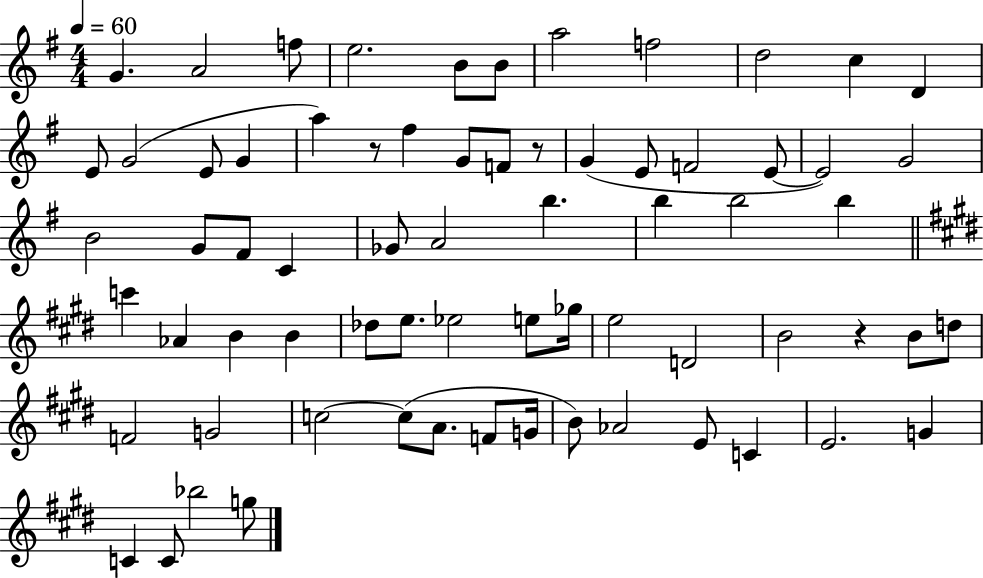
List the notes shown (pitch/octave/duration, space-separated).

G4/q. A4/h F5/e E5/h. B4/e B4/e A5/h F5/h D5/h C5/q D4/q E4/e G4/h E4/e G4/q A5/q R/e F#5/q G4/e F4/e R/e G4/q E4/e F4/h E4/e E4/h G4/h B4/h G4/e F#4/e C4/q Gb4/e A4/h B5/q. B5/q B5/h B5/q C6/q Ab4/q B4/q B4/q Db5/e E5/e. Eb5/h E5/e Gb5/s E5/h D4/h B4/h R/q B4/e D5/e F4/h G4/h C5/h C5/e A4/e. F4/e G4/s B4/e Ab4/h E4/e C4/q E4/h. G4/q C4/q C4/e Bb5/h G5/e